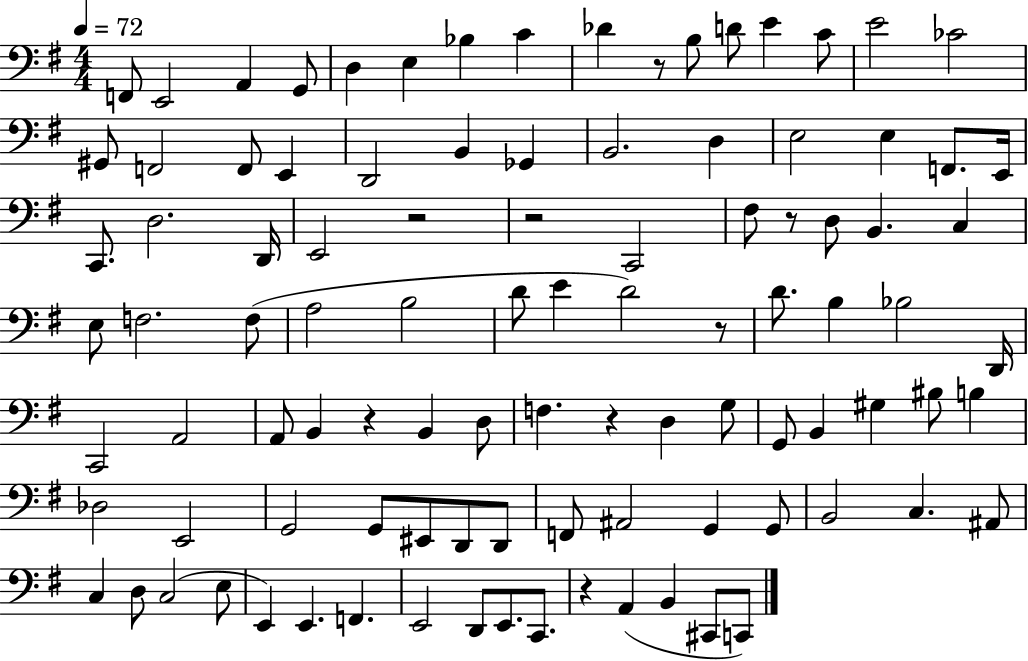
{
  \clef bass
  \numericTimeSignature
  \time 4/4
  \key g \major
  \tempo 4 = 72
  f,8 e,2 a,4 g,8 | d4 e4 bes4 c'4 | des'4 r8 b8 d'8 e'4 c'8 | e'2 ces'2 | \break gis,8 f,2 f,8 e,4 | d,2 b,4 ges,4 | b,2. d4 | e2 e4 f,8. e,16 | \break c,8. d2. d,16 | e,2 r2 | r2 c,2 | fis8 r8 d8 b,4. c4 | \break e8 f2. f8( | a2 b2 | d'8 e'4 d'2) r8 | d'8. b4 bes2 d,16 | \break c,2 a,2 | a,8 b,4 r4 b,4 d8 | f4. r4 d4 g8 | g,8 b,4 gis4 bis8 b4 | \break des2 e,2 | g,2 g,8 eis,8 d,8 d,8 | f,8 ais,2 g,4 g,8 | b,2 c4. ais,8 | \break c4 d8 c2( e8 | e,4) e,4. f,4. | e,2 d,8 e,8. c,8. | r4 a,4( b,4 cis,8 c,8) | \break \bar "|."
}